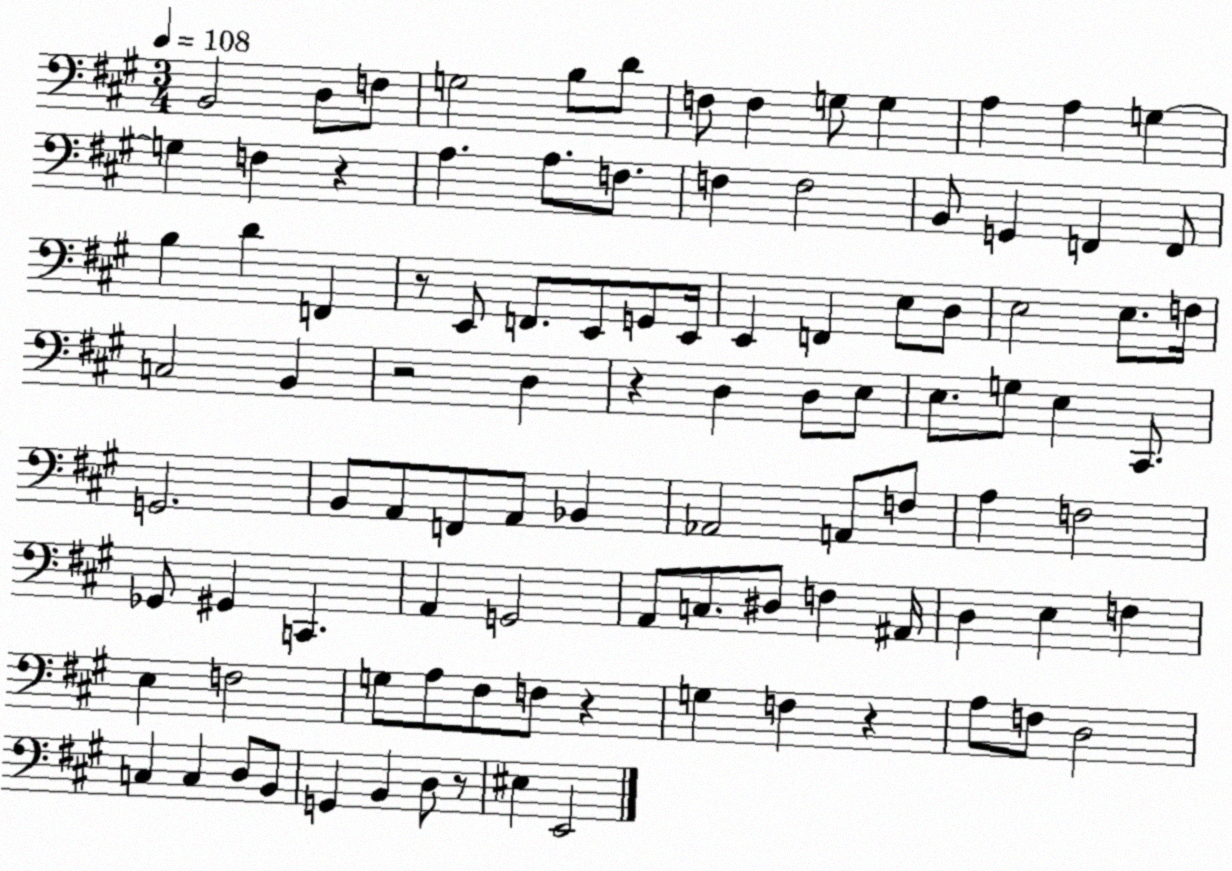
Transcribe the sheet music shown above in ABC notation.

X:1
T:
M:3/4
L:1/8
Q:1/4=108
K:A clef=bass
B,,4 D, =F, | =G,4 B, D | =F, =F,2 =G, =G,2 | A,2 A,2 =G,2- |
=G,2 =F,2 z2 | A,3 A,3/2 =F,3/2 | =F,2 =F,4 | B,, =G,,2 =F,,2 =F,, |
B,2 D2 =F,,2 | z E,, =F,,3/2 E,, =G,, E,,/2 | E,,2 =F,,2 E, D, | E,4 E,3/2 =F,/2 |
=C,4 B,,2 | z4 D,2 | z2 D,2 D, E, | E,3/2 =G, E,2 C,,3/2 |
=G,,6 | B,, A,, =F,, A,, _B,,2 | _A,,4 =A,, =F, | A,2 =F,4 |
_G,, ^G,,2 =C,,3 | A,,2 =G,,4 | A,, =C,3/2 ^D, =F,2 ^A,,/2 | D,2 E,2 =F,2 |
E,2 =F,4 | =G, A, F, =F, z2 | =G,2 =F,2 z2 | A, =F, D,4 |
=C,2 =C,2 D, B,, | =G,,2 B,,2 D, z | ^E,2 =E,,4 |]